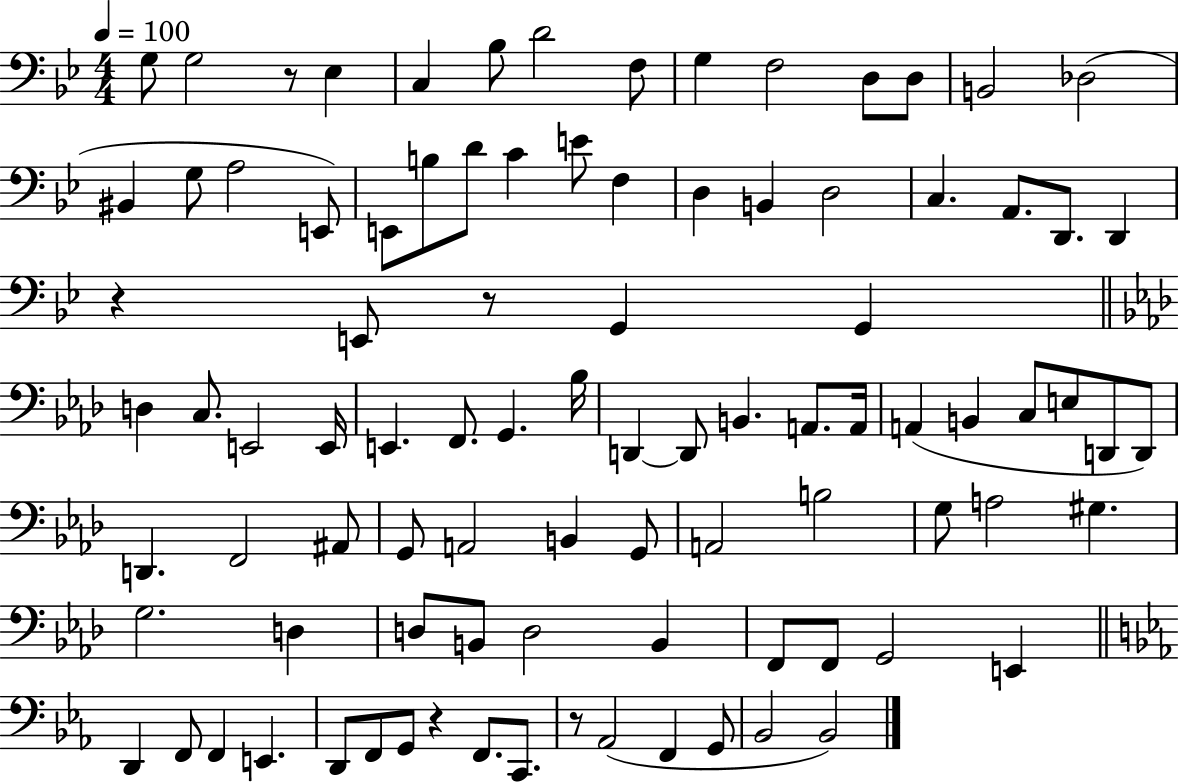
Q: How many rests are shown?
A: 5